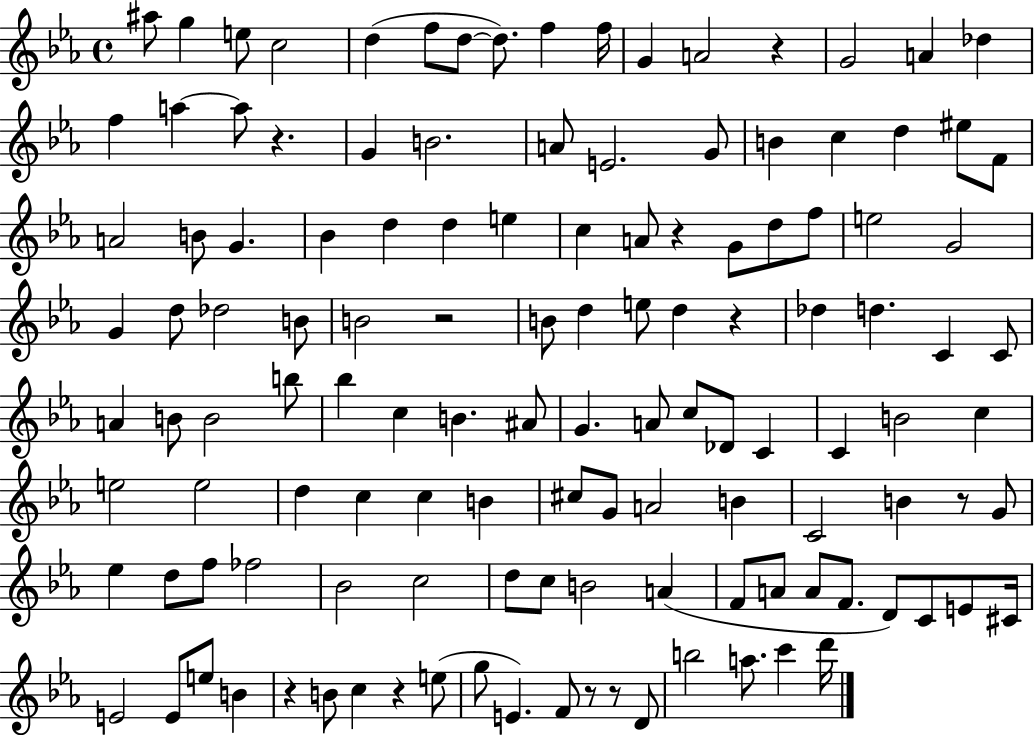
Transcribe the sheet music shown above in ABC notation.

X:1
T:
M:C
L:1/8
K:Eb
^a g2 =e c4 | (d2 f d- d3/2) f2 f/2 | G2 =A4 z2 | G4 =A2 _d2 |
f2 =a2- =a z3 | G2 =B6 | =A =E6 G | =B2 c2 d2 ^e F |
=A4 =B G3 | B2 d2 d2 =e2 | c2 =A z2 G d f | =e4 G4 |
G2 d _d4 =B | =B4 z4 | =B d2 =e d2 z2 | _d2 =d3 C2 C |
=A2 =B =B4 =b | b2 c2 =B3 ^A | G3 =A c _D C2 | C2 =B4 c2 |
=e4 =e4 | d2 c2 c2 =B2 | ^c G =A4 =B2 | C4 =B2 z G |
e2 d f _f4 | B4 c4 | d c =B4 (=A2 | F =A =A F3/2 D) C =E ^C/2 |
=E4 =E =e =B2 | z2 =B c2 z2 (=e | g =E3) F z z D | =b4 =a3/2 c'2 d'/2 |]